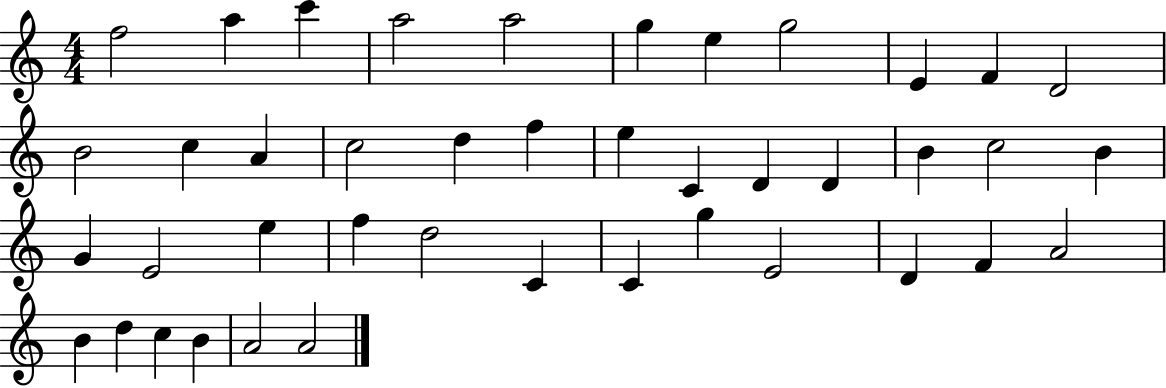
F5/h A5/q C6/q A5/h A5/h G5/q E5/q G5/h E4/q F4/q D4/h B4/h C5/q A4/q C5/h D5/q F5/q E5/q C4/q D4/q D4/q B4/q C5/h B4/q G4/q E4/h E5/q F5/q D5/h C4/q C4/q G5/q E4/h D4/q F4/q A4/h B4/q D5/q C5/q B4/q A4/h A4/h